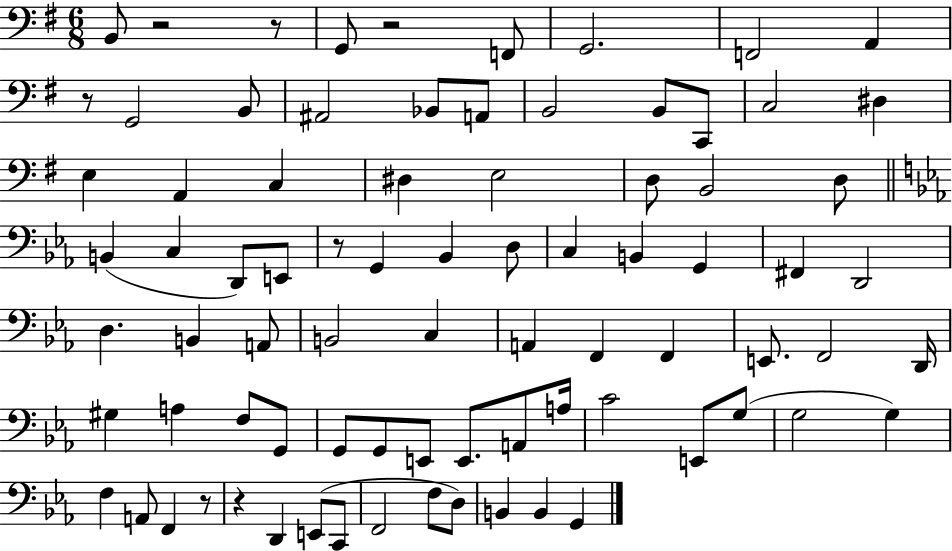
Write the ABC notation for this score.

X:1
T:
M:6/8
L:1/8
K:G clef=bass
B,, z4 z | G,, z4 =F,, | G,,6 | =F,,4 A,,2 |
z G,,4 B,, | ^A,,4 _B,, =A,, | B,,4 B,, C,, | C,4 ^D,2 |
E,2 A,,2 C,2 | ^D,2 E,4 | D, B,,4 D, ||
K:Cm clef=bass
(=B,,2 C,2 D,,) =E,, | z G,,2 B,,2 D, | C,2 =B,,2 G,,2 | ^F,,2 D,,4 |
D,3 =B,,2 =A,, | =B,,4 C,2 | =A,,2 F,,2 F,,2 | =E,,3/2 F,,4 D,,/2 |
^G,2 =A,2 F, =G,, | G,, G,, =E,, =E,,3/2 =A,, =A,/2 | C4 =E,, (G, | G,4 G,2) |
F,2 =A,, F,,2 z | z2 D,,2 (=E,, C,, | F,,4 F, D,) | =B,,2 =B,,2 G,,2 |]